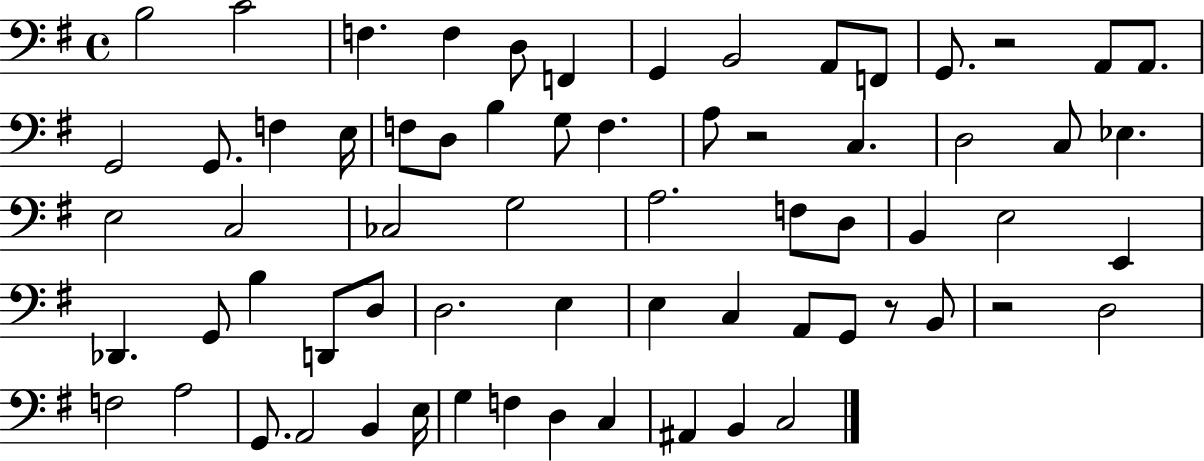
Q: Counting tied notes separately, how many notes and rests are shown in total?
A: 67